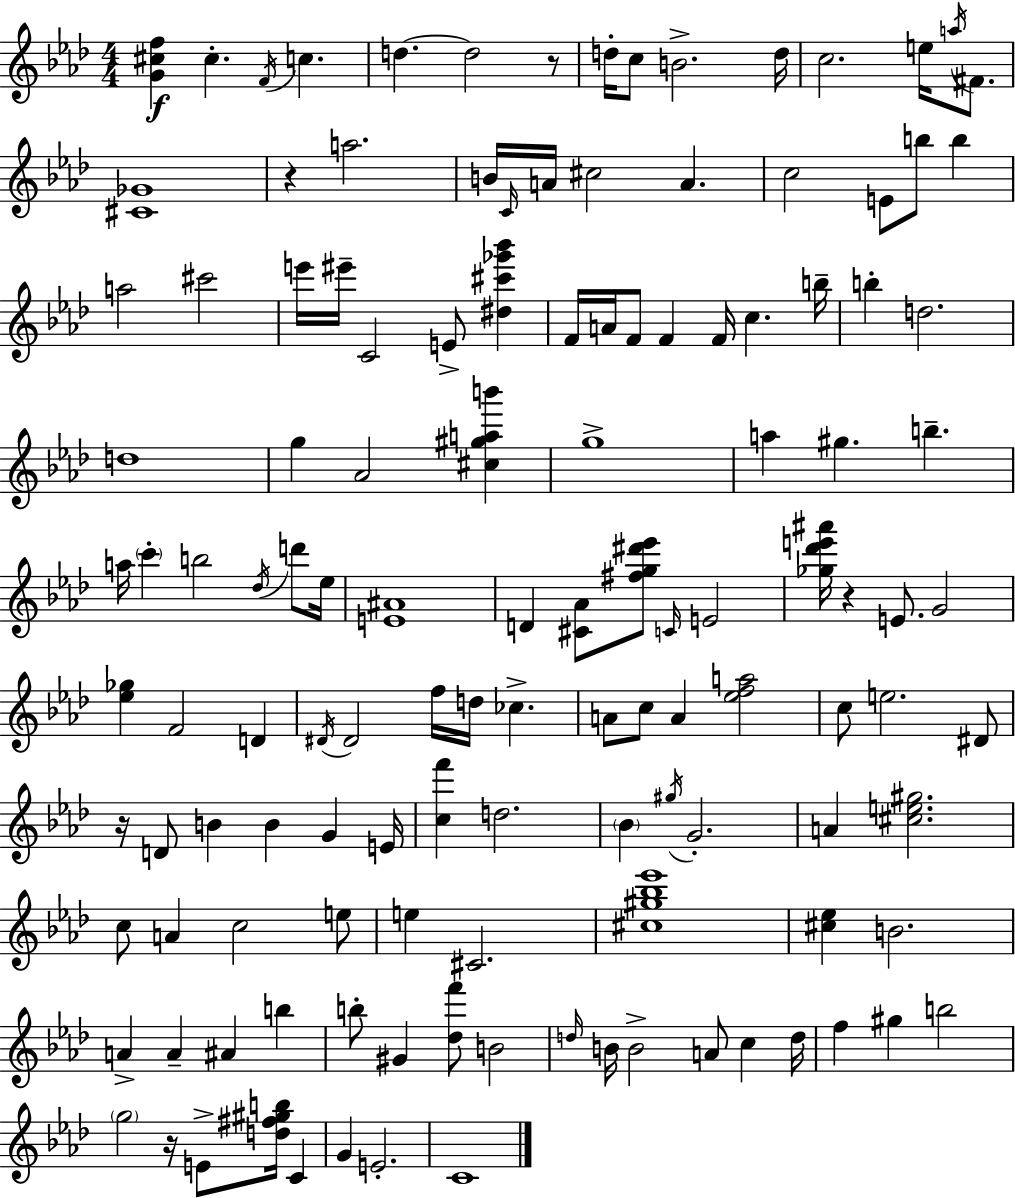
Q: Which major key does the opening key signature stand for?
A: Ab major